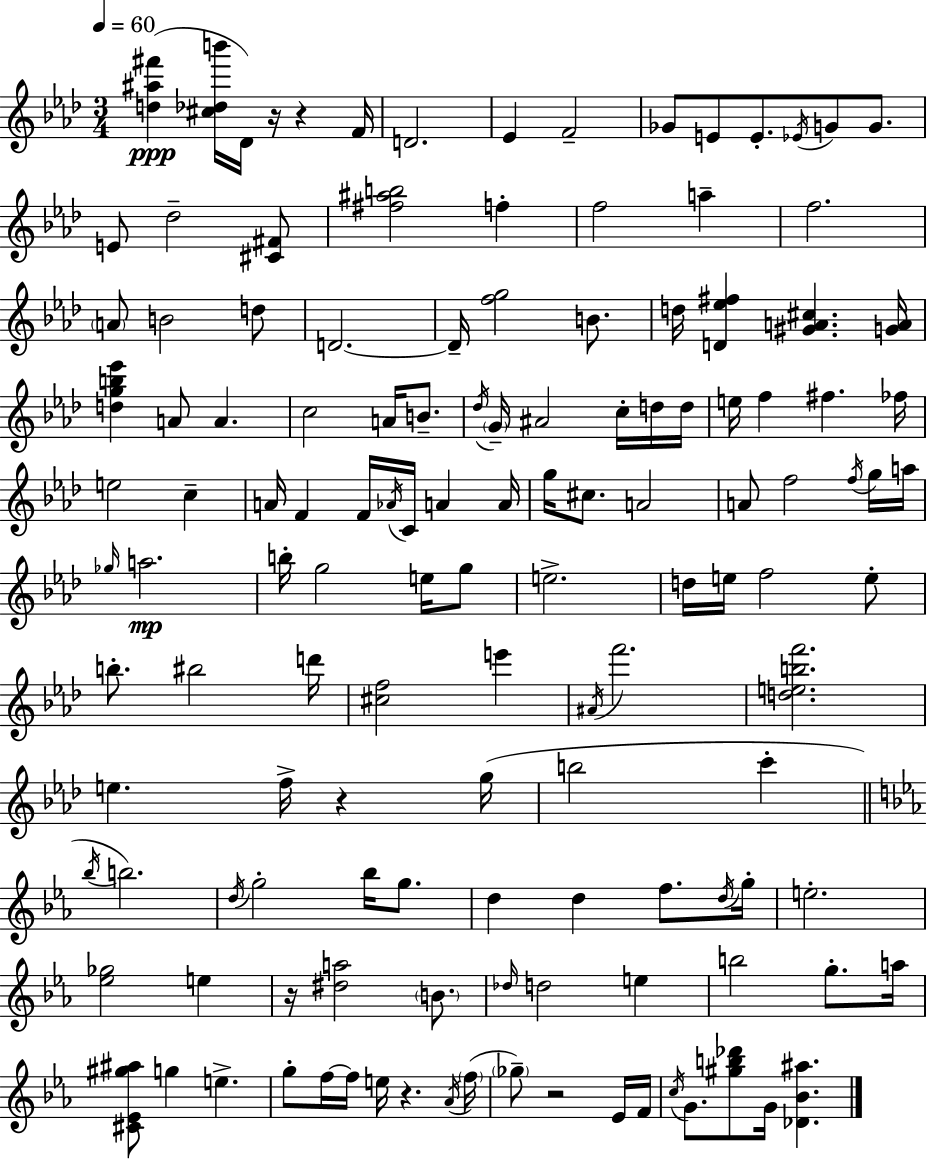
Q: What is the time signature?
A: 3/4